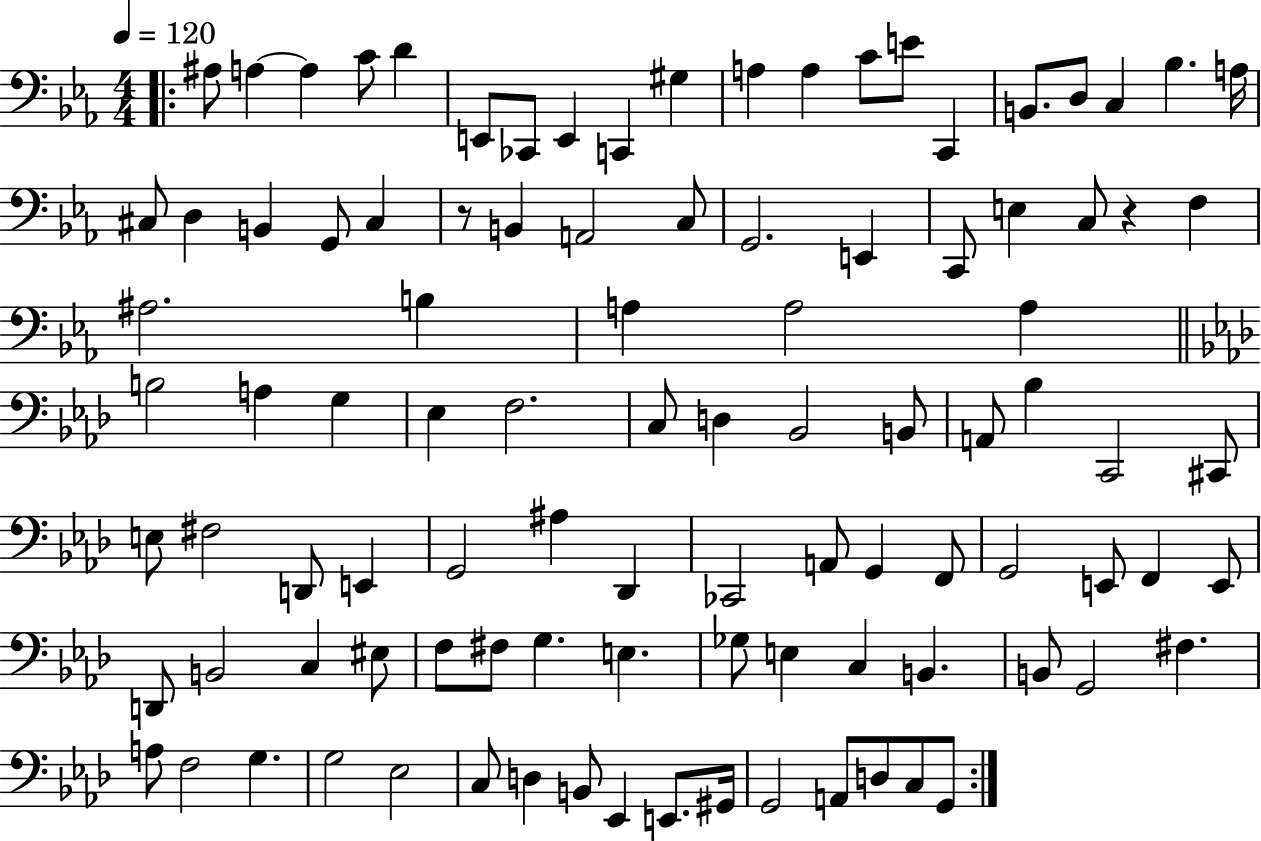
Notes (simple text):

A#3/e A3/q A3/q C4/e D4/q E2/e Cb2/e E2/q C2/q G#3/q A3/q A3/q C4/e E4/e C2/q B2/e. D3/e C3/q Bb3/q. A3/s C#3/e D3/q B2/q G2/e C#3/q R/e B2/q A2/h C3/e G2/h. E2/q C2/e E3/q C3/e R/q F3/q A#3/h. B3/q A3/q A3/h A3/q B3/h A3/q G3/q Eb3/q F3/h. C3/e D3/q Bb2/h B2/e A2/e Bb3/q C2/h C#2/e E3/e F#3/h D2/e E2/q G2/h A#3/q Db2/q Cb2/h A2/e G2/q F2/e G2/h E2/e F2/q E2/e D2/e B2/h C3/q E#3/e F3/e F#3/e G3/q. E3/q. Gb3/e E3/q C3/q B2/q. B2/e G2/h F#3/q. A3/e F3/h G3/q. G3/h Eb3/h C3/e D3/q B2/e Eb2/q E2/e. G#2/s G2/h A2/e D3/e C3/e G2/e